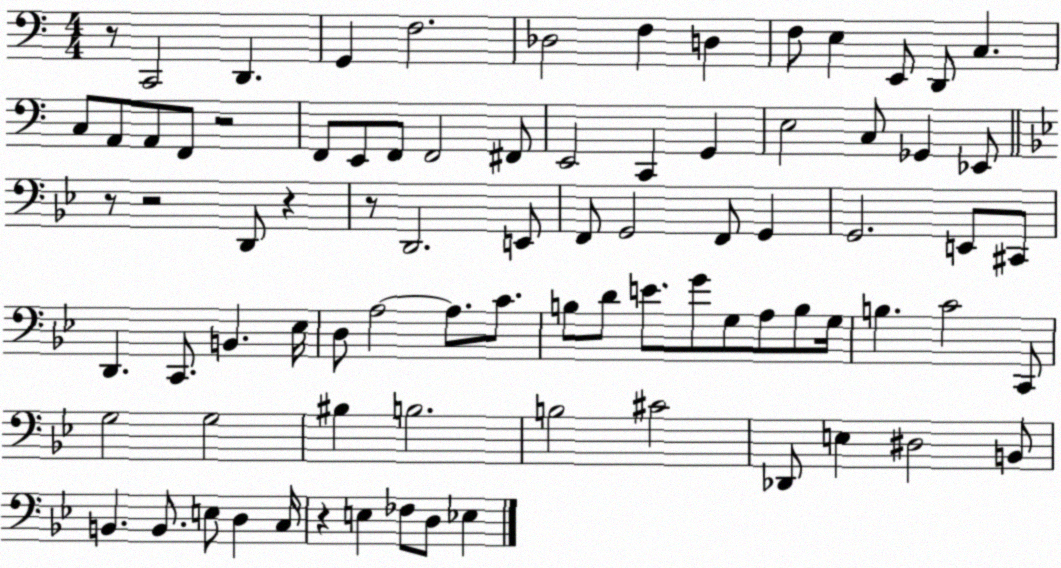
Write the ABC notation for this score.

X:1
T:
M:4/4
L:1/8
K:C clef=bass
z C,,4 D,,3 | G,,2 F,6 | _D,4 F,2 =D,2 | F, E,2 E,, D,, C,3 |
C, A,, A,, F,, z4 | F,, E,, F,, F,,4 ^F,, | E,,4 C,,2 G,,2 | E,4 C, _G,,2 _E,, ||
K:Bb clef=bass
z z4 D,, z2 | z D,,6 =E,, | F,, G,,4 F,, G,,2 | G,,6 =E,, ^C,, |
D,,3 C,,3/2 =B,,3 E,/2 | D, A,4- A,3/2 C3/2 | =B, D =E3/2 G G, A, =B, G,/2 | =B,3 C4 C,, |
G,4 G,4 | ^B,2 =B,6 | =B,4 ^C4 | _D,, =E,2 ^D,4 =B,, |
=B,,3 =B,,3/2 =E, D,2 C,/2 | z2 =E,2 _F, D, _E,2 |]